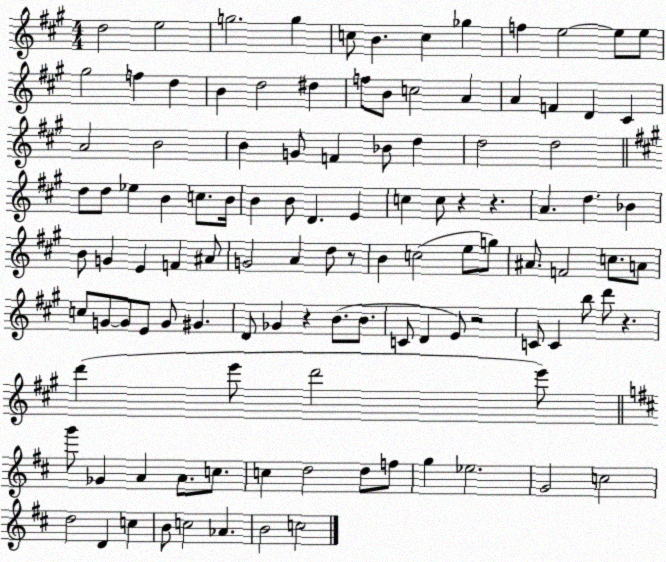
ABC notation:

X:1
T:
M:4/4
L:1/8
K:A
d4 e4 | =g6 =g2 | =c B3 =c2 _g2 | =f2 e4- e e |
g4 =f2 d2 | B2 d4 ^d2 | =f B =c4 A2 | A2 =F2 D2 C2 |
A4 B4 | B2 =G =F2 _B d2 | d4 d4 ||
K:A
d d _e2 B2 =c3/2 B/2 | B2 B D3 E2 | =c2 =c z2 z3 | A3 d3 _B2 |
B =G2 E2 =F2 ^A | =G4 A2 d z | B2 (=c4 e =g) | ^A3/2 =F4 =c3/2 =A |
=c =G- =G E =G ^G3 | D _G2 z2 (B3/2 B3/2 | =C D2 E) z4 | =C =C2 b d' z3 |
(d'2 e' d'4 e') ||
K:Bm
g' _G2 A2 A3/2 =c3/2 | =c2 d4 d =f | g2 _e6 | G4 =c4 |
d4 D2 =c2 | B =c4 _A3 | B4 =c4 |]